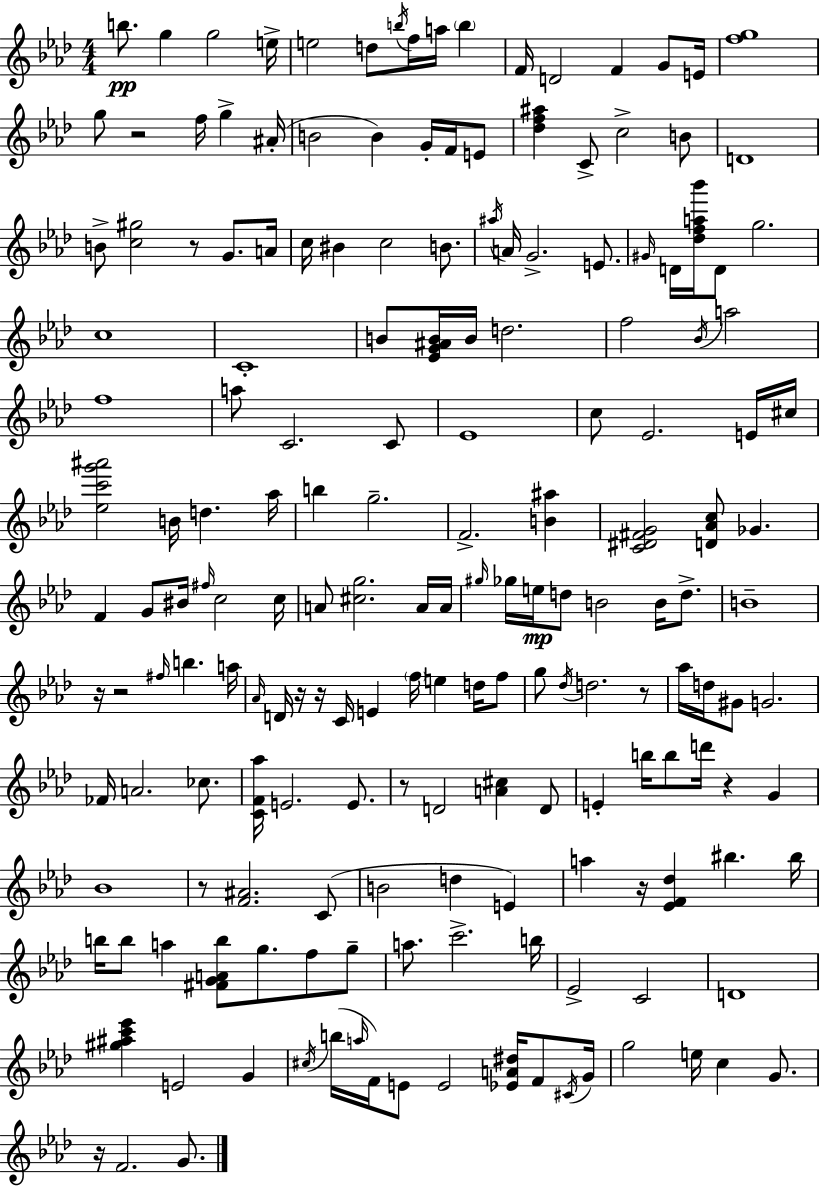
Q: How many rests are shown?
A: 12